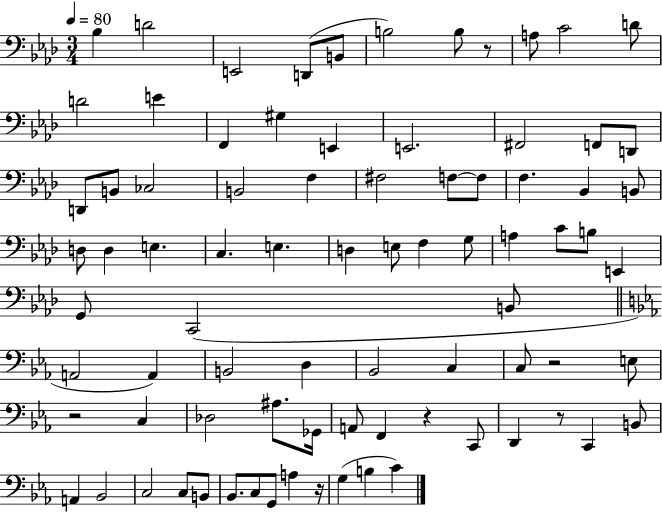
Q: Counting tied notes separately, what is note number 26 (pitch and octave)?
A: F3